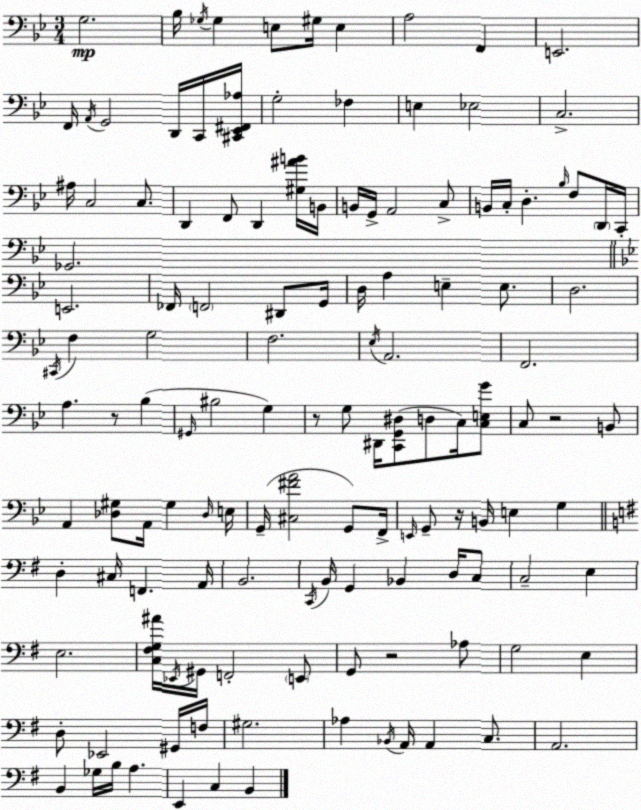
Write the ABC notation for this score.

X:1
T:
M:3/4
L:1/8
K:Bb clef=bass
!mp!G,6 | B,/2 {/_G,/2} _G,2 =E, ^G,/2 =E,2 | A,4 F,,2 | =E,,6 |
F,,/2 {/A,,/2} G,,4 D,,/2 C,,/2 [^C,,E,,^F,,_A,]/2 | .G,4 _F,2 | =E,2 _E,4 | !accent!C,6 |
^A,/2 C,4 C,3/2 | D,,2 F,, D,,2 [^G,^A=B]/2 =B,,/2 | =B,,/2 !accent!G,,/2 A,,4 !accent!C, | =B,,/2 .C,/2 .D,3 {_B,/2} F, D,,/2 .C,,/2 |
_G,,6 ||
K:Gm clef=bass
=E,,6 | _F,,/2 =F,,4 ^D,, G,,/2 | D,/2 A,2 !tenuto!=E,2 =E,3/2 | D,6 |
{/^C,,/2} F,2 G,4 | F,6 | {/E,/2} A,,6 | F,,6 |
A,3 z (B,2 | {^G,,/2} ^B,4 =G,2) | z G, ^D,,/2 ([C,,G,,^D,] =D, C,/2) [C,=E,G] | C, z4 =B,, |
A,,2 [_D,^G,] A,,/2 ^G,2 {_D,/2} =E,/2 | (!tenuto!G,,/2 [^C,^FA]4 G,,) !accent!=F,,/2 | {=E,,/2} !tenuto!G,, z/2 =B,,/2 =E,2 G,2 ||
K:Em clef=bass
.D,2 ^C,/2 =F,,3 A,,/2 | B,,6 | {/C,,/2} B,,/2 G,,2 _B,,2 D,/2 C, | !tenuto!C,4 E,2 |
E,6 | [C,F,G,^A]/2 {/_E,,/2} ^G,,/2 .=F,,4 =E,, | G,, z4 _A, | G,4 E,2 |
.D, _E,,4 ^G,,/2 =F,/2 | ^G,6 | _A,2 {/_B,,/2} =A,,/2 =A,,2 C,3/2 | A,,6 |
B,,2 _G,/2 B,/2 A,3 | E,,2 C,2 B,,2 |]